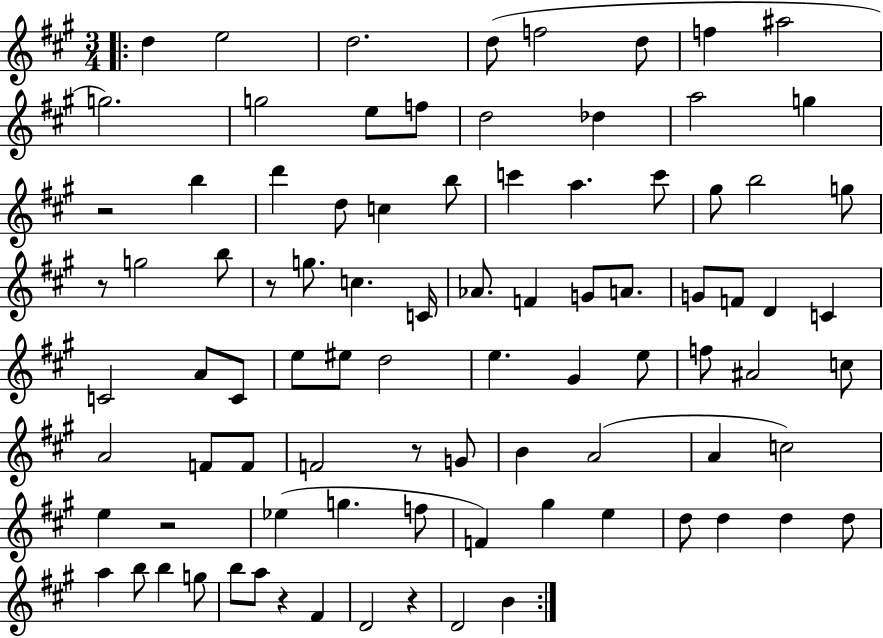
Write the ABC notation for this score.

X:1
T:
M:3/4
L:1/8
K:A
|: d2 e4 | d6 | (d =f4 d | =f2 ^a4 |
=g6) | =g4 e =f | d4 _d2 | a4 =g2 |
z4 b2 | d'2 d =c2 b | =c'2 a3 =c' | g b4 =g |
z =g4 b | z =g3/2 =c3 =C/2 | _A3/2 =F2 =G =A3/2 | =G =F D2 =C2 |
=C4 A =C | e ^e d4 | e3 G2 e | =f ^A4 =c |
A4 =F =F | =F4 z =G | B2 (A4 | A2 =c4) |
e2 z4 | (_e2 =g3 =f | =F2) g2 e2 | d d2 d2 d |
a2 b b2 =g | b a z2 F2 | D4 z2 | D4 B2 :|